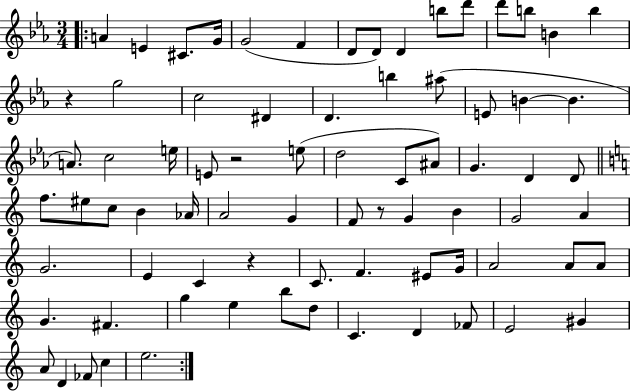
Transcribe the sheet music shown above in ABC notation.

X:1
T:
M:3/4
L:1/8
K:Eb
|: =A2 =E2 ^C3/2 G/2 | (G4 F2 | D D) D2 =b d' | d' =b =B2 =b2 |
z2 g4 | c4 ^D2 | D3 =b2 (^a | =E =B2- =B3 |
=A3/2) c4 =e/2 | =E z4 (=e | d4 C ^A) | G3 D2 D ||
K:C
f3/2 ^e c B2 _A/2 | A4 G2 | F z G2 B2 | G4 A2 |
G6 | E2 C2 z2 | C3/2 F3 ^E G/2 | A4 A A |
G3 ^F3 | g2 e2 b d | C3 D2 _F | E4 ^G2 |
A D2 _F c2 | e6 :|